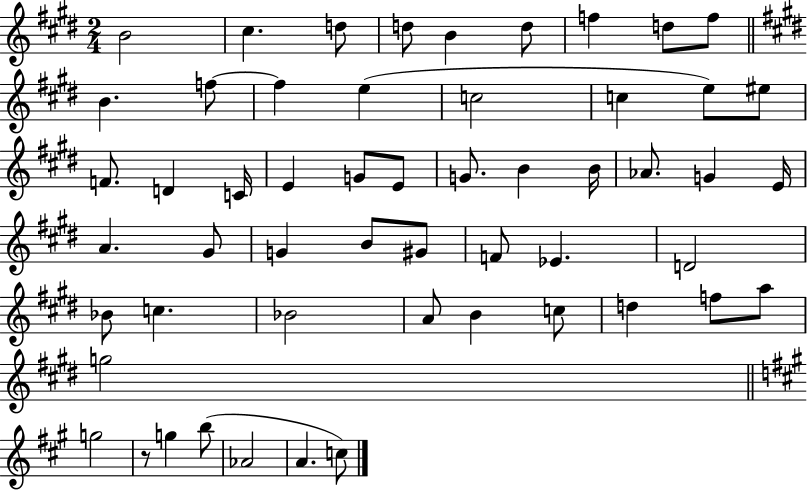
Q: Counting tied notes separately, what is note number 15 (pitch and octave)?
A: C5